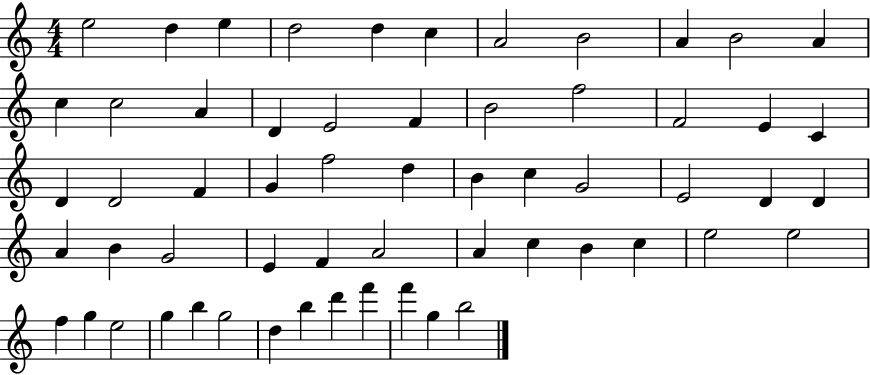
{
  \clef treble
  \numericTimeSignature
  \time 4/4
  \key c \major
  e''2 d''4 e''4 | d''2 d''4 c''4 | a'2 b'2 | a'4 b'2 a'4 | \break c''4 c''2 a'4 | d'4 e'2 f'4 | b'2 f''2 | f'2 e'4 c'4 | \break d'4 d'2 f'4 | g'4 f''2 d''4 | b'4 c''4 g'2 | e'2 d'4 d'4 | \break a'4 b'4 g'2 | e'4 f'4 a'2 | a'4 c''4 b'4 c''4 | e''2 e''2 | \break f''4 g''4 e''2 | g''4 b''4 g''2 | d''4 b''4 d'''4 f'''4 | f'''4 g''4 b''2 | \break \bar "|."
}